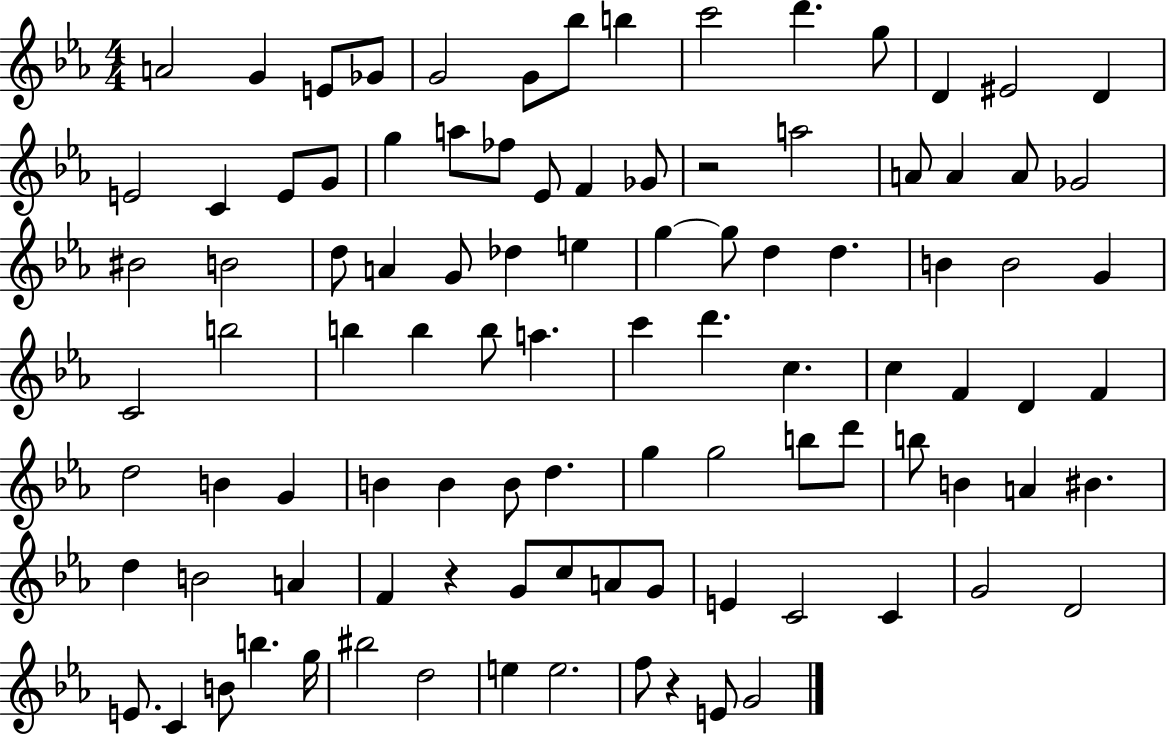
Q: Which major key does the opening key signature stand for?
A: Eb major